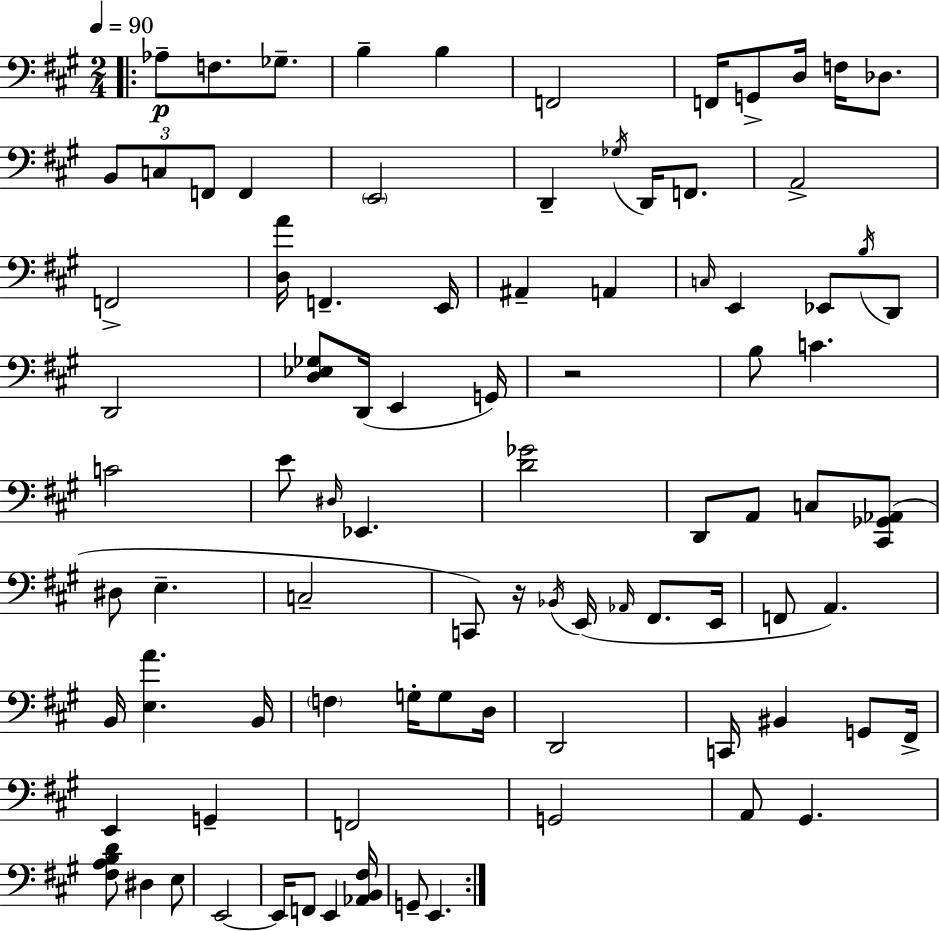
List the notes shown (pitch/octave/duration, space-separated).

Ab3/e F3/e. Gb3/e. B3/q B3/q F2/h F2/s G2/e D3/s F3/s Db3/e. 3(B2/e C3/e F2/e) F2/q E2/h D2/q {Gb3/s} D2/s F2/e. A2/h F2/h [D3,A4]/s F2/q. E2/s A#2/q A2/q {C3/s} E2/q Eb2/e {B3/s} D2/e D2/h [D3,Eb3,Gb3]/e D2/s E2/q G2/s R/h B3/e C4/q. C4/h E4/e {D#3/s} Eb2/q. [D4,Gb4]/h D2/e A2/e C3/e [C#2,Gb2,Ab2]/e D#3/e E3/q. C3/h C2/e R/s {Bb2/s} E2/s {Ab2/s} F#2/e. E2/s F2/e A2/q. B2/s [E3,A4]/q. B2/s F3/q G3/s G3/e D3/s D2/h C2/s B#2/q G2/e F#2/s E2/q G2/q F2/h G2/h A2/e G#2/q. [F#3,A3,B3,D4]/e D#3/q E3/e E2/h E2/s F2/e E2/q [Ab2,B2,F#3]/s G2/e E2/q.